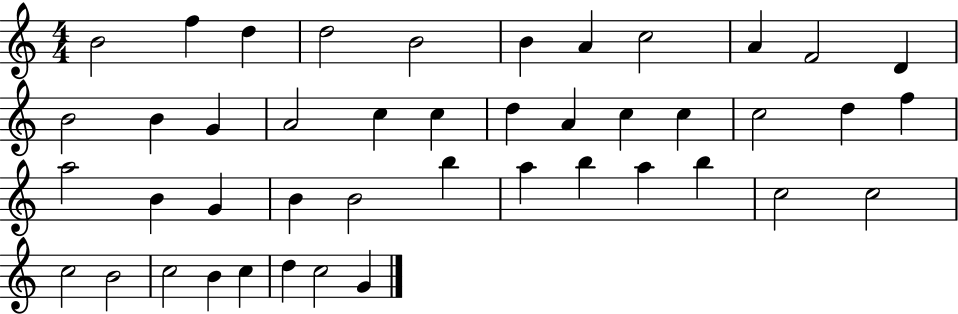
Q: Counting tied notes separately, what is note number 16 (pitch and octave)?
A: C5